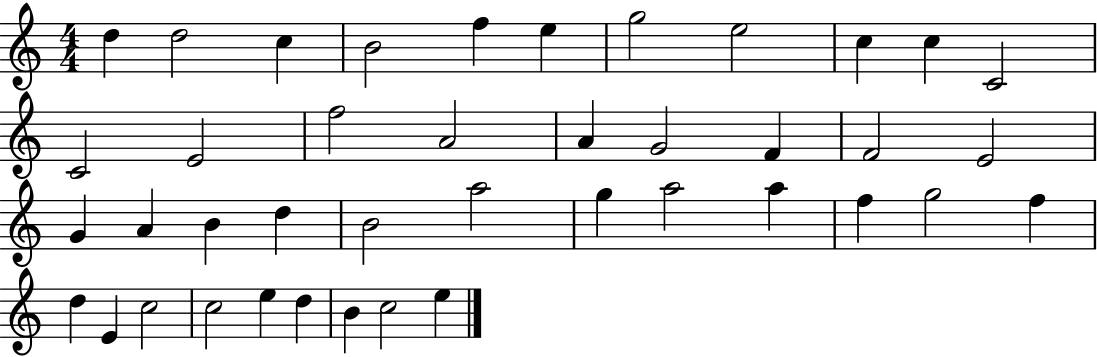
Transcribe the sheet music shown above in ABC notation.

X:1
T:
M:4/4
L:1/8
K:C
d2 d4 c2 | B4 f2 e2 | g4 e4 | c2 c2 C4 |
C4 E4 | f4 A4 | A2 G4 F2 | F4 E4 |
G2 A2 B2 d2 | B4 a4 | g2 a4 a2 | f2 g4 f2 |
d2 E2 c4 | c4 e2 d2 | B2 c4 e2 |]